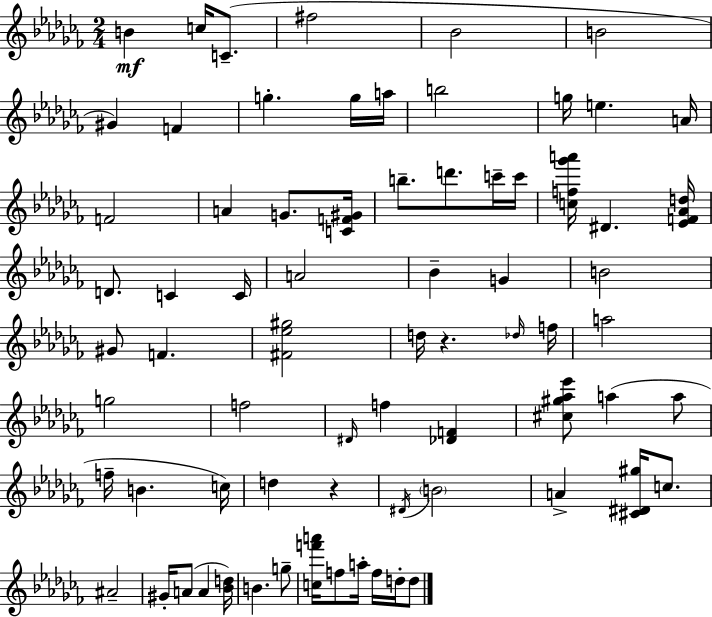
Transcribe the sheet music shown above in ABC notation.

X:1
T:
M:2/4
L:1/8
K:Abm
!mf!=B2 =c/2 (!tenuto!=C3/2 | ^f4 | B4 | =B4 |
^G2) =F2 | .=g3 =g/2 =a/2 | =b4 | =g/2 =e3 =A/2 |
=F4 | =A2 =G3/2 [=C=F^G]/2 | !tenuto!=b3/2 =d'3/2 !tenuto!=c'/2 =c'/2 | [=c=fg'=a']/2 ^D3 [E=F_A=d]/2 |
=D3/2 =C2 =C/2 | =A4 | !tenuto!B2 =G2 | =B4 |
^G =F3 | [^Fe^g]4 | =d/2 z3 {_d/2} =f/2 | =a4 |
=g4 | =f4 | {^D/2} =f2 [_D=F]2 | [^c^gae'] (=a2 =a |
!tenuto!=f/2 =B3 =c/2) | =d2 z2 | {/^D/2} =B4 | !accent!=A2 [^C^D^g]/2 =c3/2 |
!tenuto!^A4 | .^G/2 (=A =A2 [B=d]/2) | =B3 !tenuto!=g | [=c=f'=a']/2 =f .=a/2 =f/2 .=d/2 =d |]